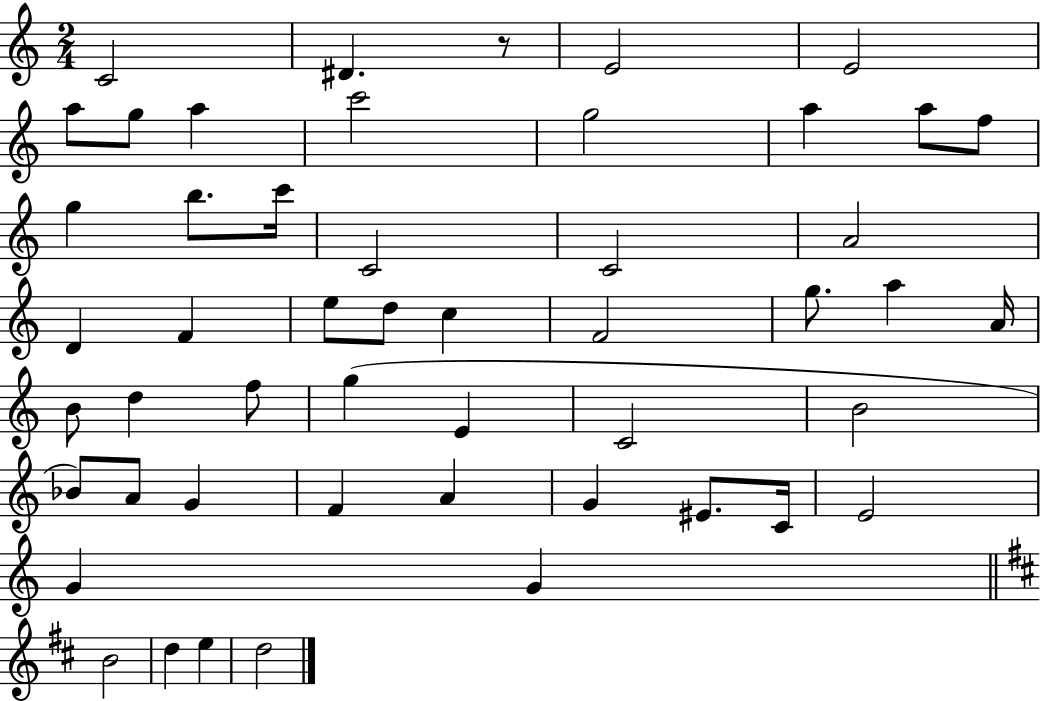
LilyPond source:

{
  \clef treble
  \numericTimeSignature
  \time 2/4
  \key c \major
  c'2 | dis'4. r8 | e'2 | e'2 | \break a''8 g''8 a''4 | c'''2 | g''2 | a''4 a''8 f''8 | \break g''4 b''8. c'''16 | c'2 | c'2 | a'2 | \break d'4 f'4 | e''8 d''8 c''4 | f'2 | g''8. a''4 a'16 | \break b'8 d''4 f''8 | g''4( e'4 | c'2 | b'2 | \break bes'8) a'8 g'4 | f'4 a'4 | g'4 eis'8. c'16 | e'2 | \break g'4 g'4 | \bar "||" \break \key b \minor b'2 | d''4 e''4 | d''2 | \bar "|."
}